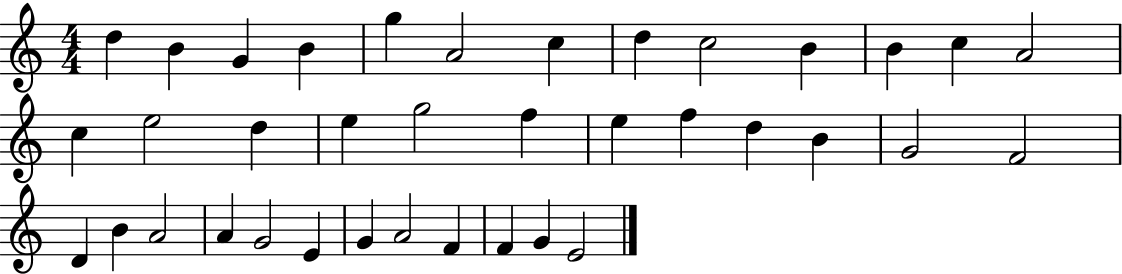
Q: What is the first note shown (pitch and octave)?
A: D5